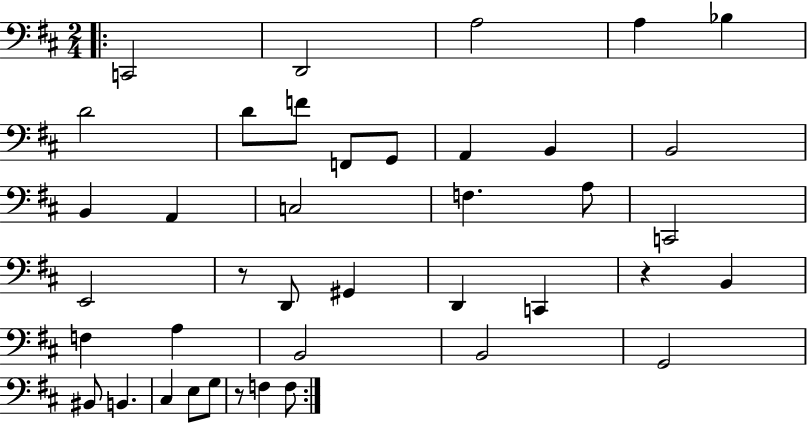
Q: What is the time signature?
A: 2/4